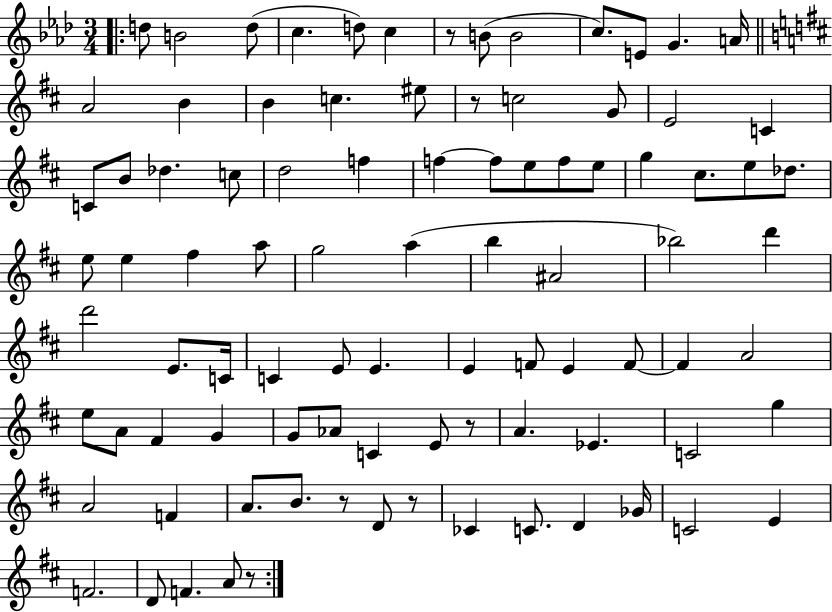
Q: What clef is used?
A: treble